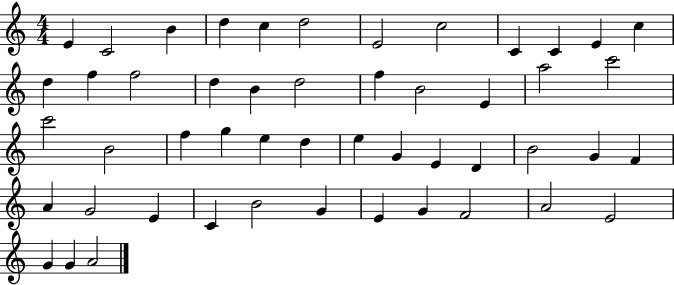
{
  \clef treble
  \numericTimeSignature
  \time 4/4
  \key c \major
  e'4 c'2 b'4 | d''4 c''4 d''2 | e'2 c''2 | c'4 c'4 e'4 c''4 | \break d''4 f''4 f''2 | d''4 b'4 d''2 | f''4 b'2 e'4 | a''2 c'''2 | \break c'''2 b'2 | f''4 g''4 e''4 d''4 | e''4 g'4 e'4 d'4 | b'2 g'4 f'4 | \break a'4 g'2 e'4 | c'4 b'2 g'4 | e'4 g'4 f'2 | a'2 e'2 | \break g'4 g'4 a'2 | \bar "|."
}